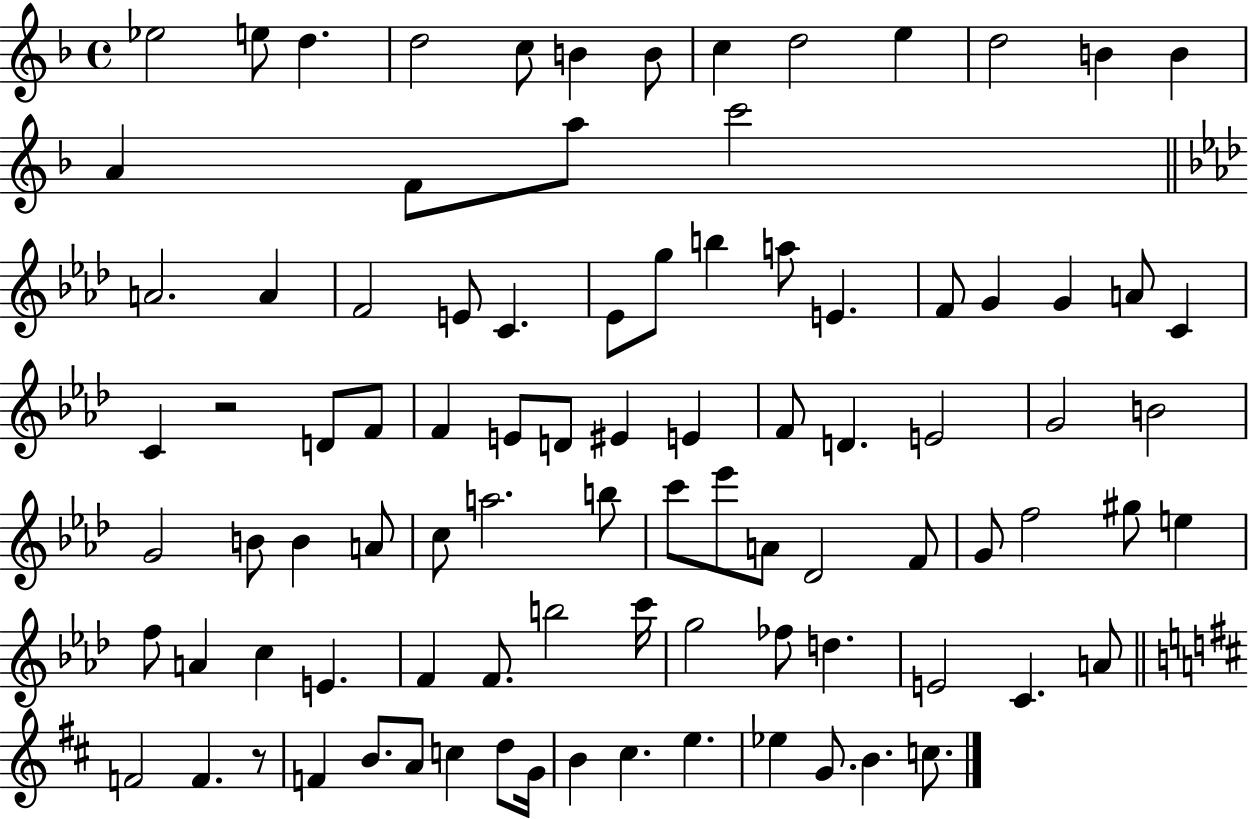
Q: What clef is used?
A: treble